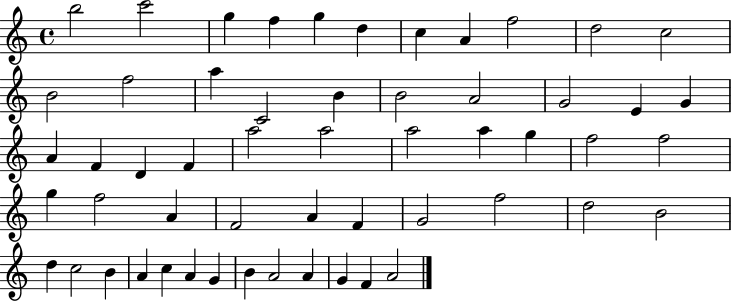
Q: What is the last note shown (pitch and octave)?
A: A4